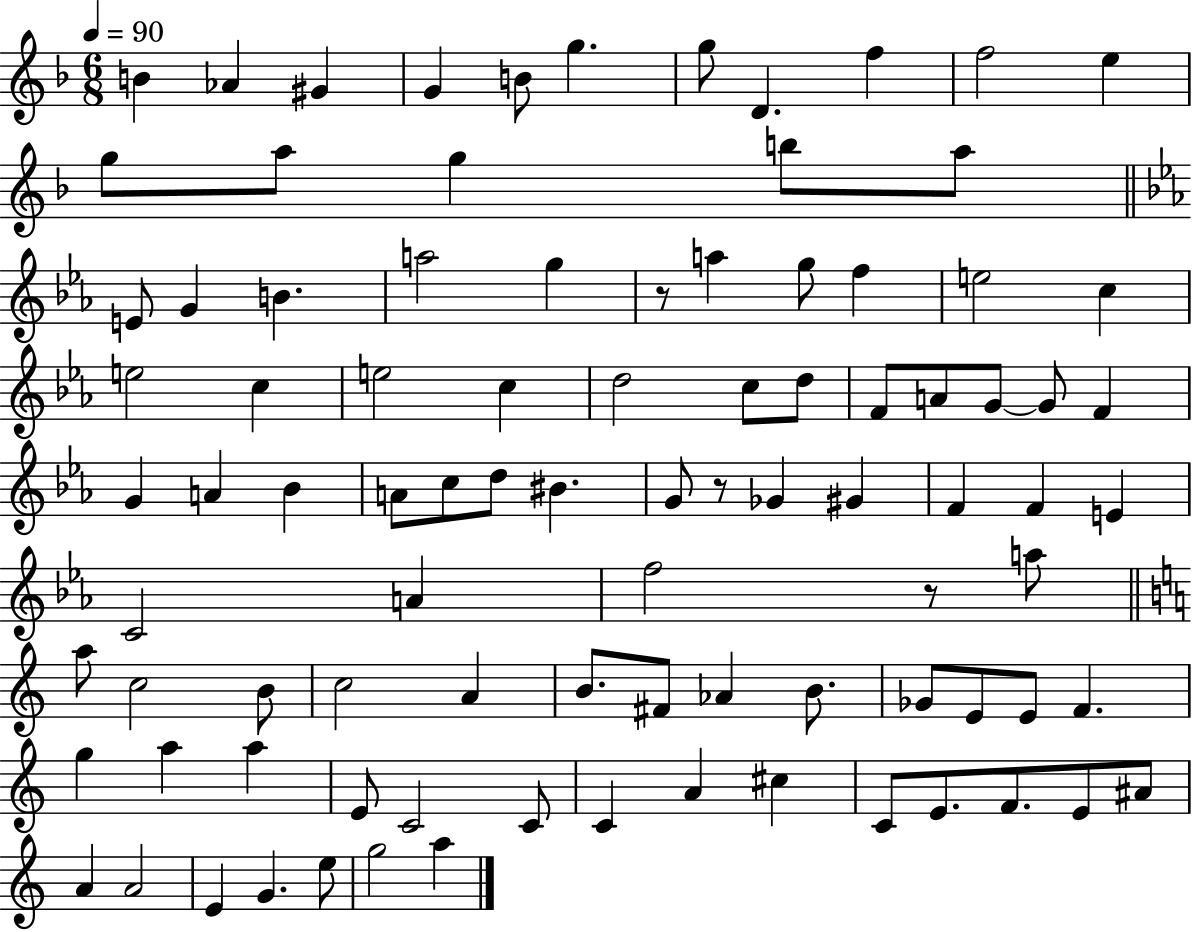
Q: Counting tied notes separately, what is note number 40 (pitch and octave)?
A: A4